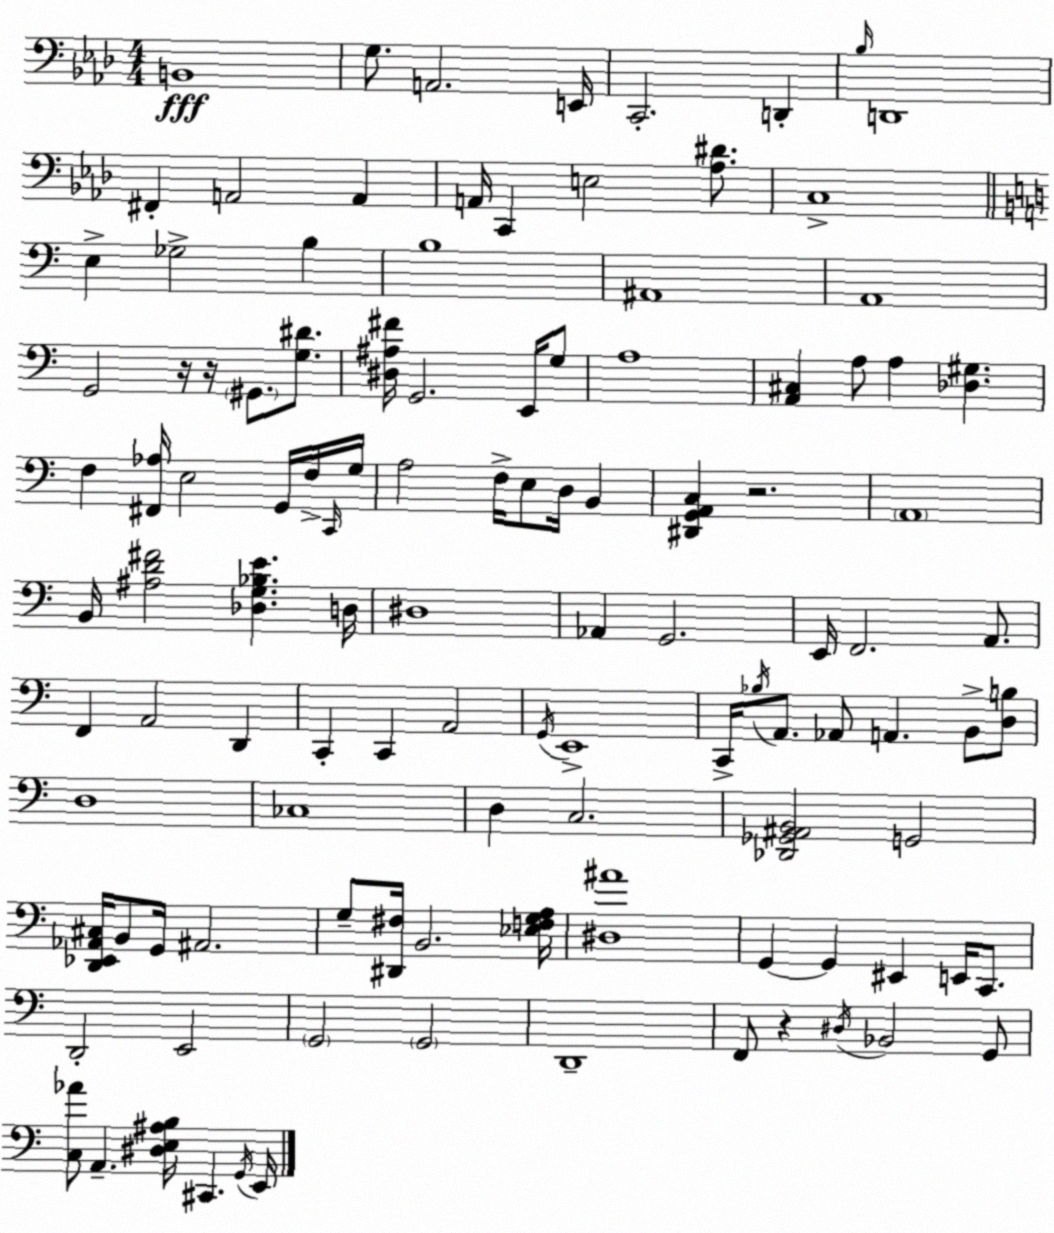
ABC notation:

X:1
T:
M:4/4
L:1/8
K:Fm clef=bass
!fff!=B,,8 | G,3/2 =A,,6 =E,,/2 | .C,,6 .=D,,2 | {B,/2} =D,,8 |
.^F,,2 =A,,4 =A,,2 | =A,,/2 C,,2 =E,4 [_A,^D]3/2 | !accent!C,8 ||
K:C clef=bass
!accent!E,2 !accent!_G,4 B,2 | B,8 | ^A,,8 | A,,8 |
G,,4 z/2 z/2 ^G,,3/2 [=G,^D]3/2 | [^D,^A,^F]/2 G,,6 E,,/2 G, | A,8 | [A,,^C,]2 A, A,2 [_D,^G,]3 |
F,2 [^F,,_A,]/2 E,4 G,,/2 !accent!=F,/2 {C,,/2} G,/2 | A,4 !accent!F,/2 E, D,/2 B,,2 | [^D,,G,,A,,C,]2 z6 | A,,8 |
B,,/2 [^A,D^F]4 [_D,G,_B,E]3 =D,/2 | ^D,8 | _A,,2 G,,6 | E,,/2 F,,6 A,,3/2 |
F,,2 A,,4 D,,2 | .C,,2 C,,2 A,,4 | {/G,,/2} !accent!E,,8 | !accent!C,,/2 {/_B,/2} A,,3/2 _A,, =A,,3 !accent!=B,, [D,=B,] |
D,8 | _C,8 | D,2 C,6 | [_D,,_G,,^A,,B,,]4 =G,,4 |
[D,,_E,,_A,,^C,]/2 B,, G,,/2 ^A,,6 | !tenuto!G, [^D,,^F,]/2 B,,6 [_E,=F,G,A,]/2 | [^D,^A]8 | G,,2- G,,2 ^E,,2 =E,,/2 C,,3/2 |
.D,,4 E,,4 | G,,4 G,,4 | !tenuto!D,,8 | F,, z2 {/^D,/2} _B,,4 G,, |
[C,_A] !tenuto!=A,,3 [^D,E,^A,B,]/2 ^C,,3 {/G,,/2} E,,/2 |]